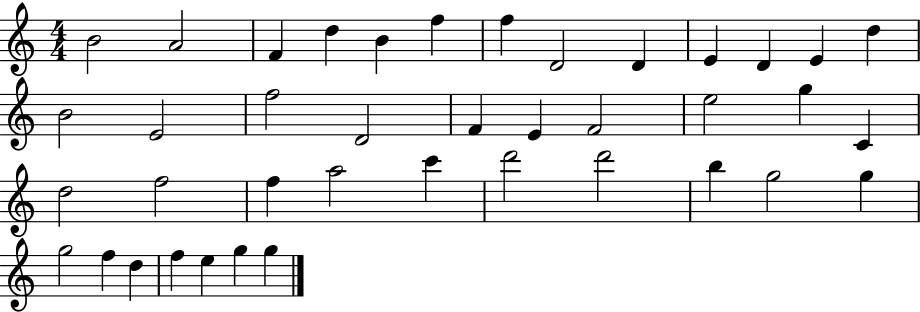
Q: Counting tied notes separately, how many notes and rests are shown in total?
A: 40